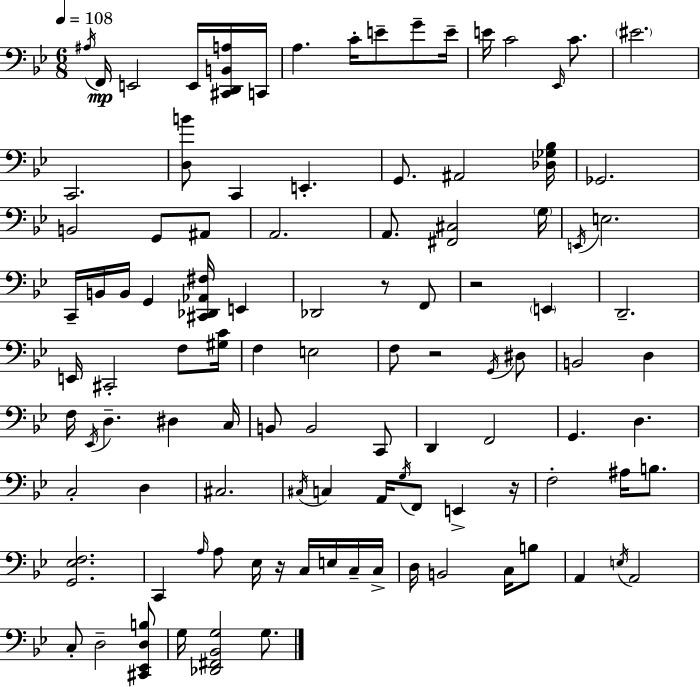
{A#3/s} F2/s E2/h E2/s [C#2,D2,B2,A3]/s C2/s A3/q. C4/s E4/e G4/e E4/s E4/s C4/h {Eb2/s} C4/e. E#4/h. C2/h. [D3,B4]/e C2/q E2/q. G2/e. A#2/h [Db3,Gb3,Bb3]/s Gb2/h. B2/h G2/e A#2/e A2/h. A2/e. [F#2,C#3]/h G3/s {E2/s} E3/h. C2/s B2/s B2/s G2/q [C#2,Db2,Ab2,F#3]/s E2/q Db2/h R/e F2/e R/h E2/q D2/h. E2/s C#2/h F3/e [G#3,C4]/s F3/q E3/h F3/e R/h {G2/s} D#3/e B2/h D3/q F3/s {Eb2/s} D3/q. D#3/q C3/s B2/e B2/h C2/e D2/q F2/h G2/q. D3/q. C3/h D3/q C#3/h. {C#3/s} C3/q A2/s {G3/s} F2/e E2/q R/s F3/h A#3/s B3/e. [G2,Eb3,F3]/h. C2/q {A3/s} A3/e Eb3/s R/s C3/s E3/s C3/s C3/s D3/s B2/h C3/s B3/e A2/q {E3/s} A2/h C3/e D3/h [C#2,Eb2,D3,B3]/e G3/s [Db2,F#2,Bb2,G3]/h G3/e.